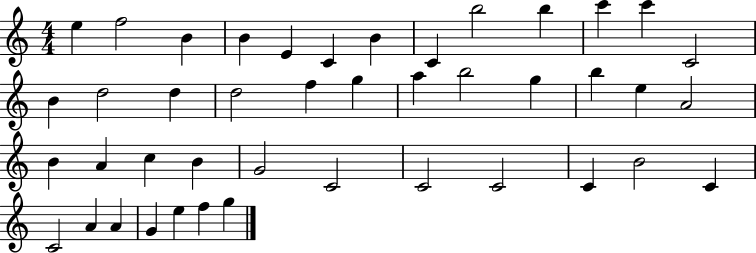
X:1
T:
M:4/4
L:1/8
K:C
e2 f4 B2 | B2 E2 C2 B2 | C2 b4 b2 | c'2 c'2 C4 |
B2 d4 d2 | d4 f2 g2 | a2 b4 g2 | b2 e2 A4 |
B2 A2 c2 B2 | G4 C4 | C4 C4 | C2 B4 C2 |
C4 A2 A2 | G2 e2 f2 g2 |]